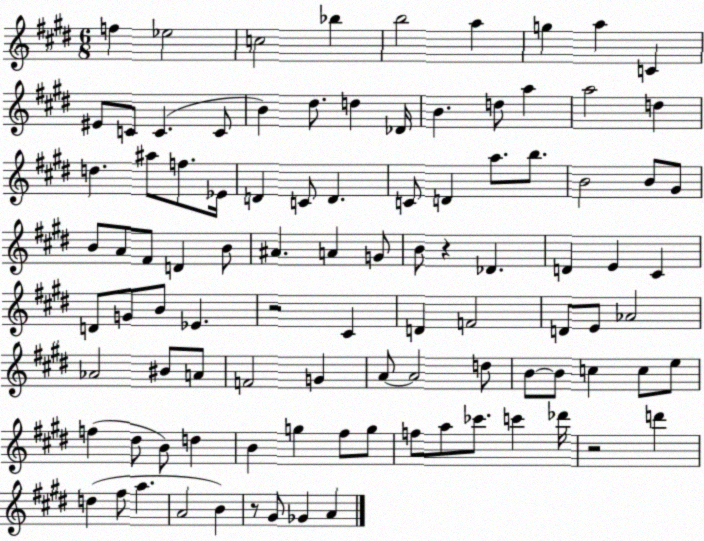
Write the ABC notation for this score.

X:1
T:
M:6/8
L:1/8
K:E
=f2 _e4 | =c4 _b2 | b4 a2 | =g2 a2 =C2 |
^E =C (=C3 =C | B2) d3/2 =d2 _D/2 | B3 =d a2 | a4 =d2 |
=d3 ^a =f3/2 _E/2 | =D2 =C =D3 | =C =D2 a3/2 b3/2 | B4 B G |
B A F =D2 B | ^A3 =A2 =G | B z2 _D3 | =D2 E2 C2 |
=D =G B _E3 | z4 C2 | =D2 =F4 | =D E _A4 |
_A4 ^B =A | =F4 =G2 | A- A4 =d | B- B =c2 =c e |
(=f2 d B) =d2 | B2 =g2 f =g | =f a _c'3/2 =c'2 _d'/2 | z4 =d'2 |
(=d2 f a3 | A4 B2) | z G _G2 A2 |]